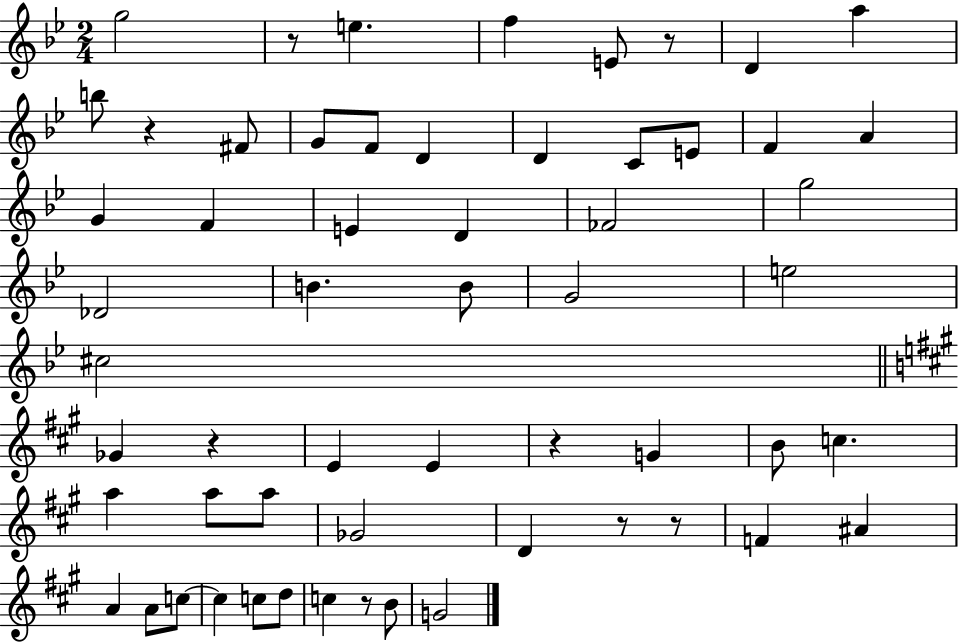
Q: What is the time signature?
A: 2/4